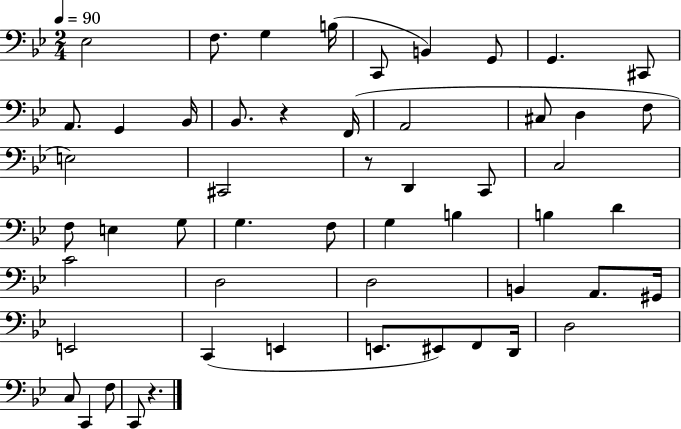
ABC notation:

X:1
T:
M:2/4
L:1/8
Q:1/4=90
K:Bb clef=bass
E,4 | F,3/2 G,2 (=B,/2 | C,, =B,,2) G,, | G,,3 ^C,, |
A,,3/2 G,,2 B,,/2 | B,,3/2 z2 (F,,/2 | A,,4 | ^C, D,2 F, |
=E,4) | ^C,,4 | z D,,2 C,, | C,4 |
F, =E,2 G, | G,3 F, | G,2 =B,2 | =B,2 D2 |
C4 | D,4 | D,4 | =B,,2 A,,3/2 ^G,,/2 |
=E,,4 | (C,,2 =E,,2 | =E,,3/2 ^E,,) F,, D,,/2 | D,4 |
C, C,,2 F, | C,, z3 |]